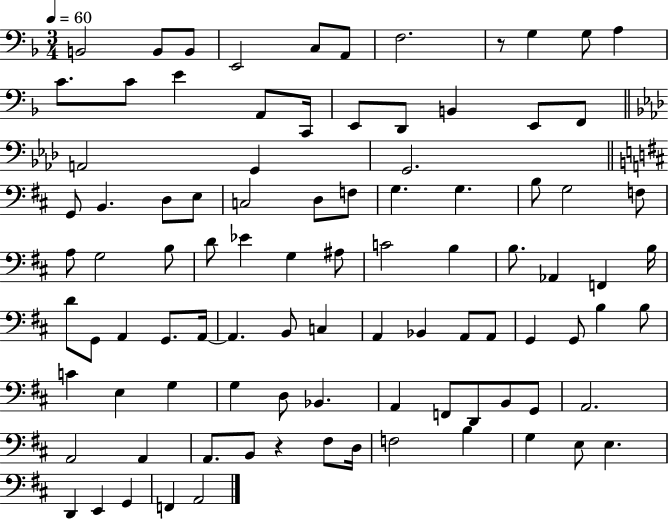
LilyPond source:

{
  \clef bass
  \numericTimeSignature
  \time 3/4
  \key f \major
  \tempo 4 = 60
  b,2 b,8 b,8 | e,2 c8 a,8 | f2. | r8 g4 g8 a4 | \break c'8. c'8 e'4 a,8 c,16 | e,8 d,8 b,4 e,8 f,8 | \bar "||" \break \key aes \major a,2 g,4 | g,2. | \bar "||" \break \key d \major g,8 b,4. d8 e8 | c2 d8 f8 | g4. g4. | b8 g2 f8 | \break a8 g2 b8 | d'8 ees'4 g4 ais8 | c'2 b4 | b8. aes,4 f,4 b16 | \break d'8 g,8 a,4 g,8. a,16~ | a,4. b,8 c4 | a,4 bes,4 a,8 a,8 | g,4 g,8 b4 b8 | \break c'4 e4 g4 | g4 d8 bes,4. | a,4 f,8 d,8 b,8 g,8 | a,2. | \break a,2 a,4 | a,8. b,8 r4 fis8 d16 | f2 b4 | g4 e8 e4. | \break d,4 e,4 g,4 | f,4 a,2 | \bar "|."
}